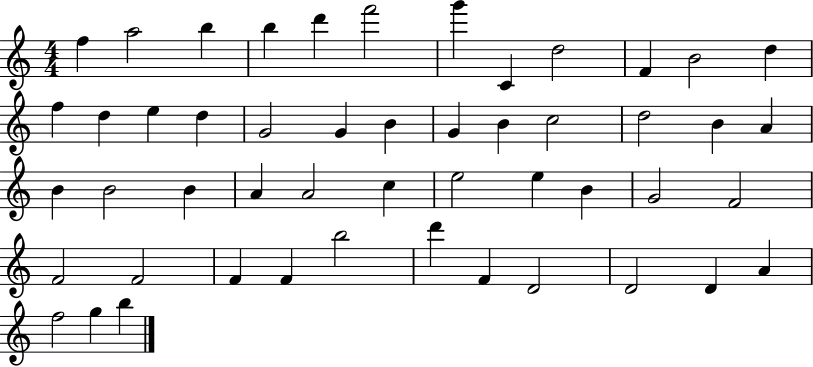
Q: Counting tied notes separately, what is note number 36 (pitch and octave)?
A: F4